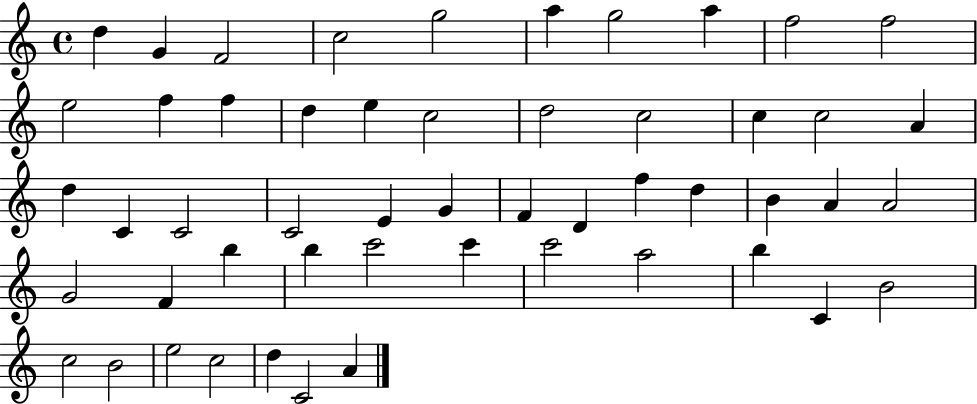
{
  \clef treble
  \time 4/4
  \defaultTimeSignature
  \key c \major
  d''4 g'4 f'2 | c''2 g''2 | a''4 g''2 a''4 | f''2 f''2 | \break e''2 f''4 f''4 | d''4 e''4 c''2 | d''2 c''2 | c''4 c''2 a'4 | \break d''4 c'4 c'2 | c'2 e'4 g'4 | f'4 d'4 f''4 d''4 | b'4 a'4 a'2 | \break g'2 f'4 b''4 | b''4 c'''2 c'''4 | c'''2 a''2 | b''4 c'4 b'2 | \break c''2 b'2 | e''2 c''2 | d''4 c'2 a'4 | \bar "|."
}